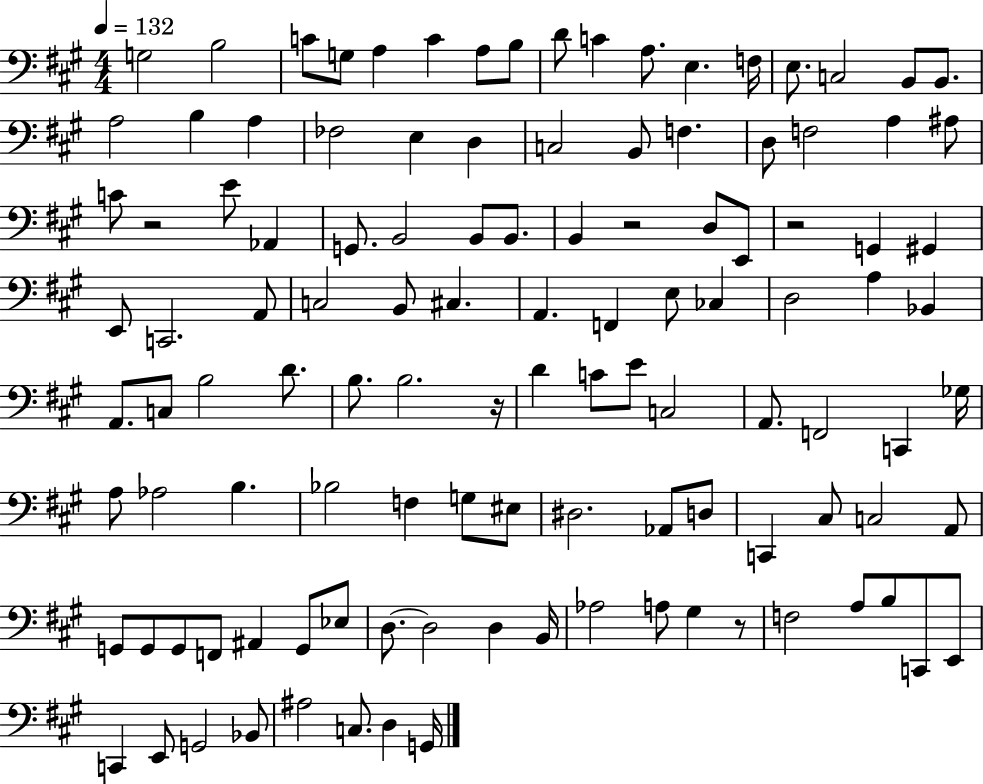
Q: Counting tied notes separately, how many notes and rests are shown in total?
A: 115